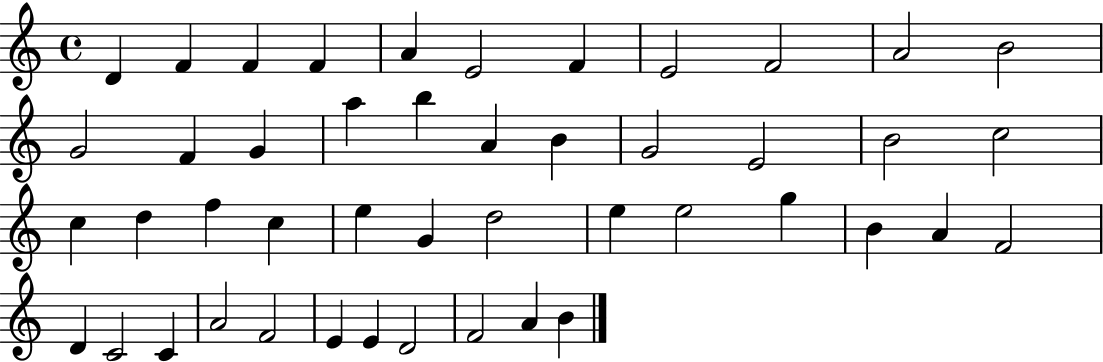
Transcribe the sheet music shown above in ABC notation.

X:1
T:
M:C
L:1/8
K:C
D2 F2 F2 F2 | A2 E4 F2 | E4 F4 | A4 B4 |
G4 F2 G2 | a2 b2 A2 B2 | G4 E4 | B4 c4 |
c2 d2 f2 c2 | e2 G2 d4 | e2 e4 g2 | B2 A2 F4 |
D2 C4 C2 | A4 F4 | E2 E2 D4 | F4 A2 B2 |]